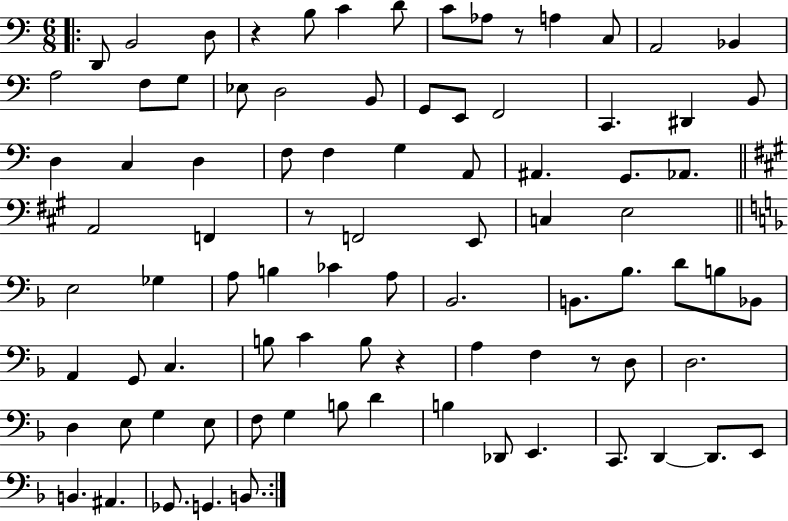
{
  \clef bass
  \numericTimeSignature
  \time 6/8
  \key c \major
  \repeat volta 2 { \bar ".|:" d,8 b,2 d8 | r4 b8 c'4 d'8 | c'8 aes8 r8 a4 c8 | a,2 bes,4 | \break a2 f8 g8 | ees8 d2 b,8 | g,8 e,8 f,2 | c,4. dis,4 b,8 | \break d4 c4 d4 | f8 f4 g4 a,8 | ais,4. g,8. aes,8. | \bar "||" \break \key a \major a,2 f,4 | r8 f,2 e,8 | c4 e2 | \bar "||" \break \key f \major e2 ges4 | a8 b4 ces'4 a8 | bes,2. | b,8. bes8. d'8 b8 bes,8 | \break a,4 g,8 c4. | b8 c'4 b8 r4 | a4 f4 r8 d8 | d2. | \break d4 e8 g4 e8 | f8 g4 b8 d'4 | b4 des,8 e,4. | c,8. d,4~ d,8. e,8 | \break b,4. ais,4. | ges,8. g,4. b,8. | }
}